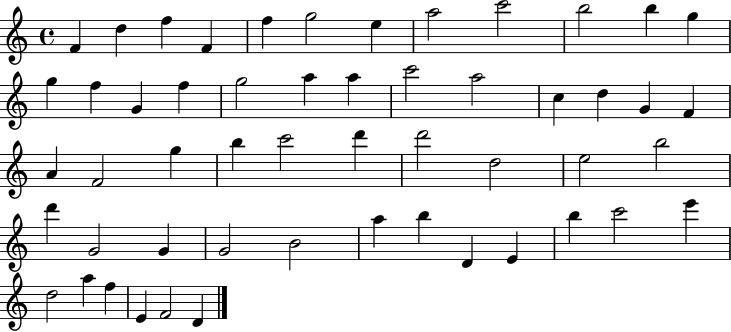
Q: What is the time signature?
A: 4/4